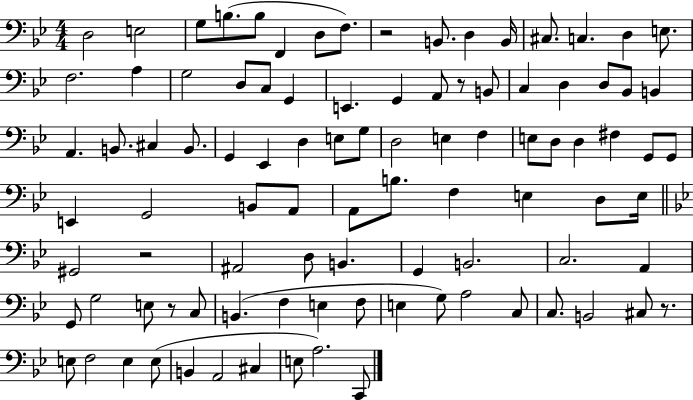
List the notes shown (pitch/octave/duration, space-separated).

D3/h E3/h G3/e B3/e. B3/e F2/q D3/e F3/e. R/h B2/e. D3/q B2/s C#3/e. C3/q. D3/q E3/e. F3/h. A3/q G3/h D3/e C3/e G2/q E2/q. G2/q A2/e R/e B2/e C3/q D3/q D3/e Bb2/e B2/q A2/q. B2/e. C#3/q B2/e. G2/q Eb2/q D3/q E3/e G3/e D3/h E3/q F3/q E3/e D3/e D3/q F#3/q G2/e G2/e E2/q G2/h B2/e A2/e A2/e B3/e. F3/q E3/q D3/e E3/s G#2/h R/h A#2/h D3/e B2/q. G2/q B2/h. C3/h. A2/q G2/e G3/h E3/e R/e C3/e B2/q. F3/q E3/q F3/e E3/q G3/e A3/h C3/e C3/e. B2/h C#3/e R/e. E3/e F3/h E3/q E3/e B2/q A2/h C#3/q E3/e A3/h. C2/e